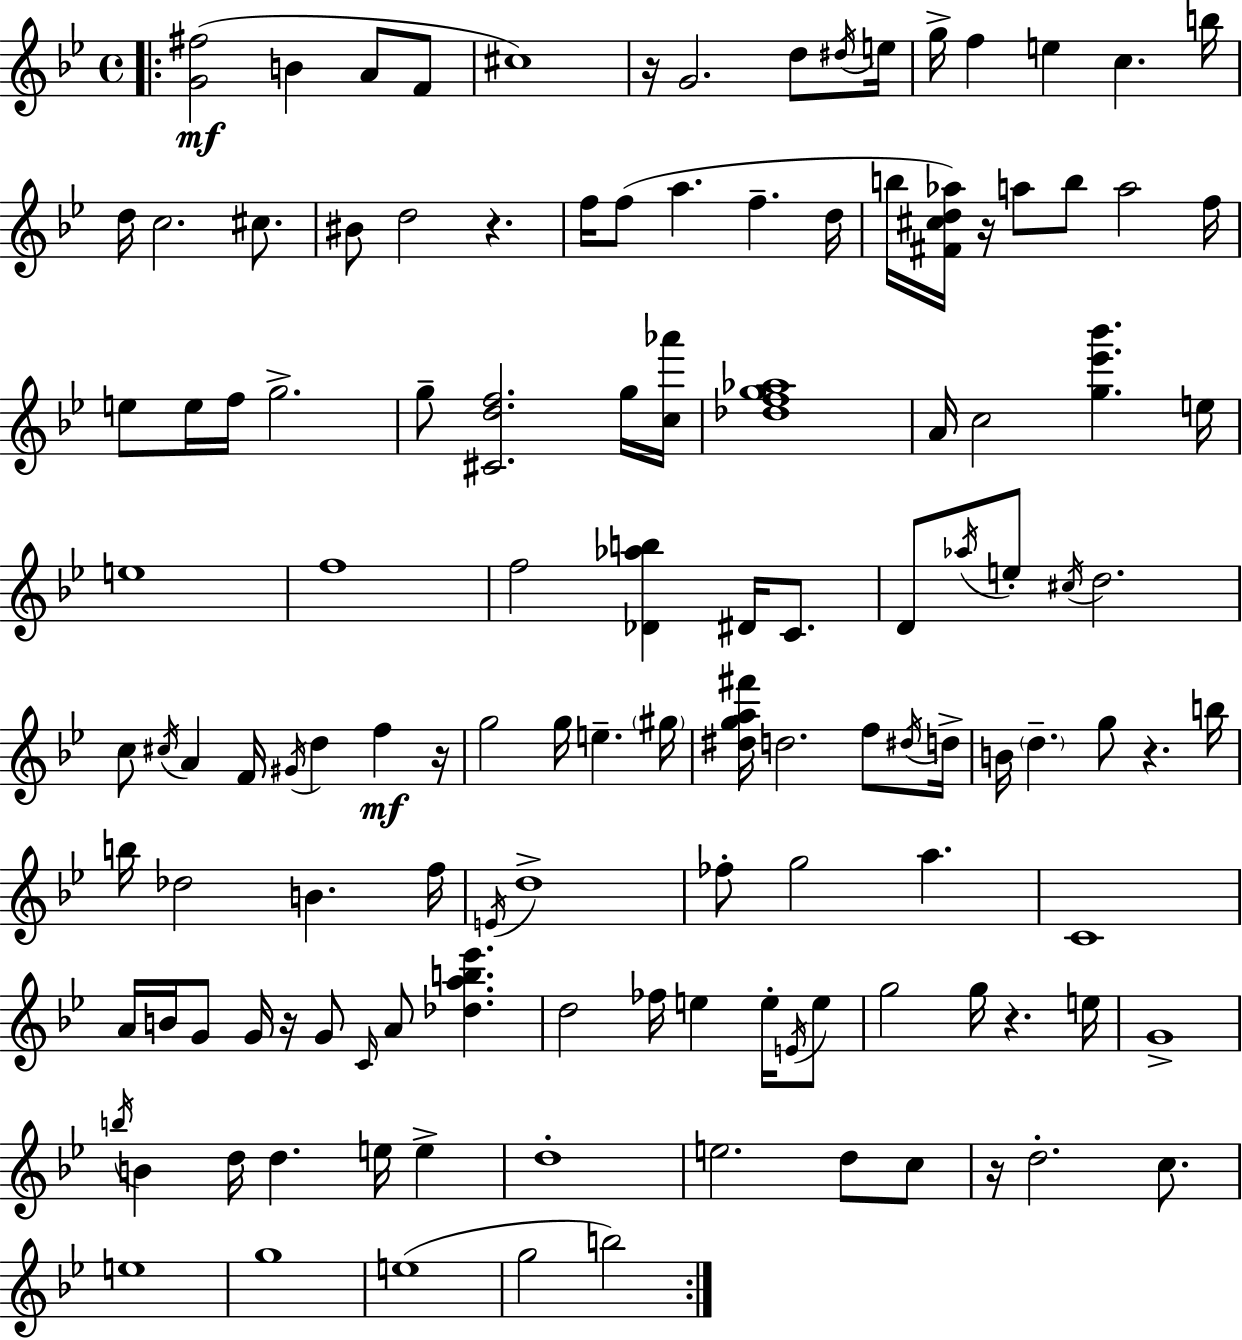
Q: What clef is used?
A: treble